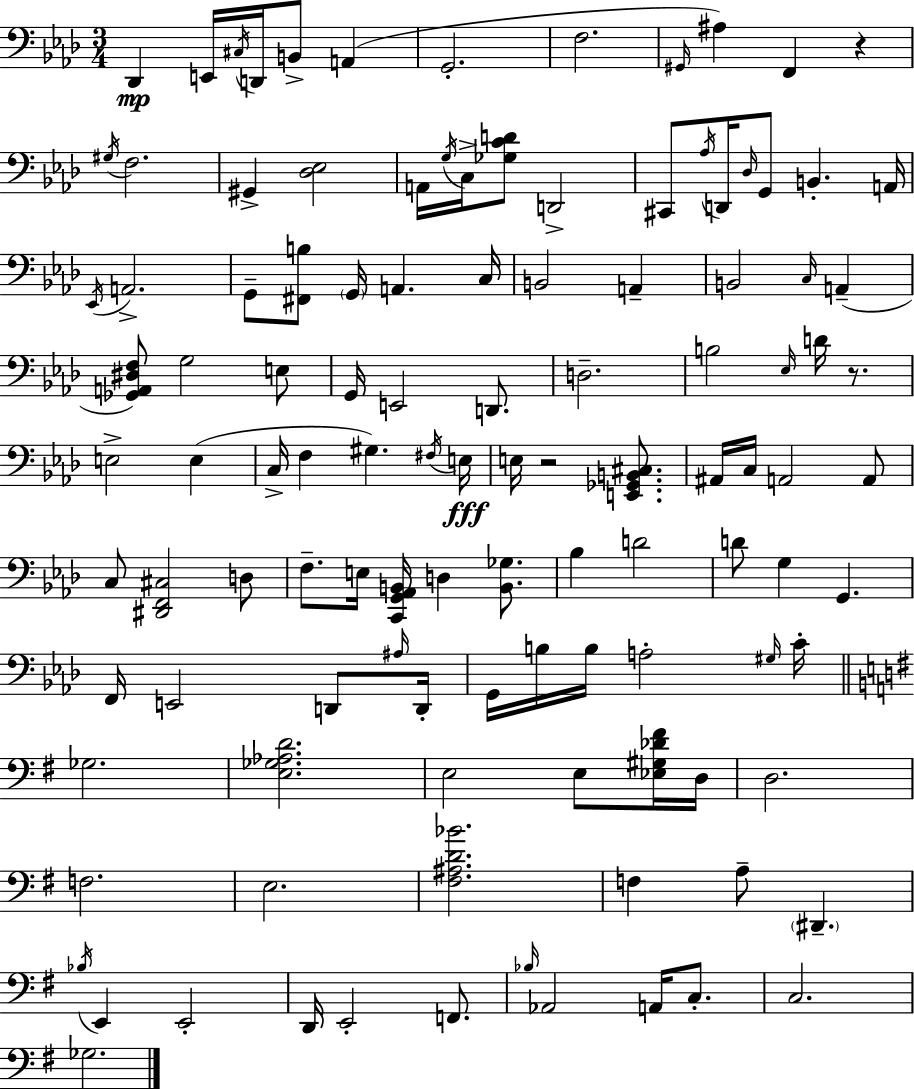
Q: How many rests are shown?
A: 3